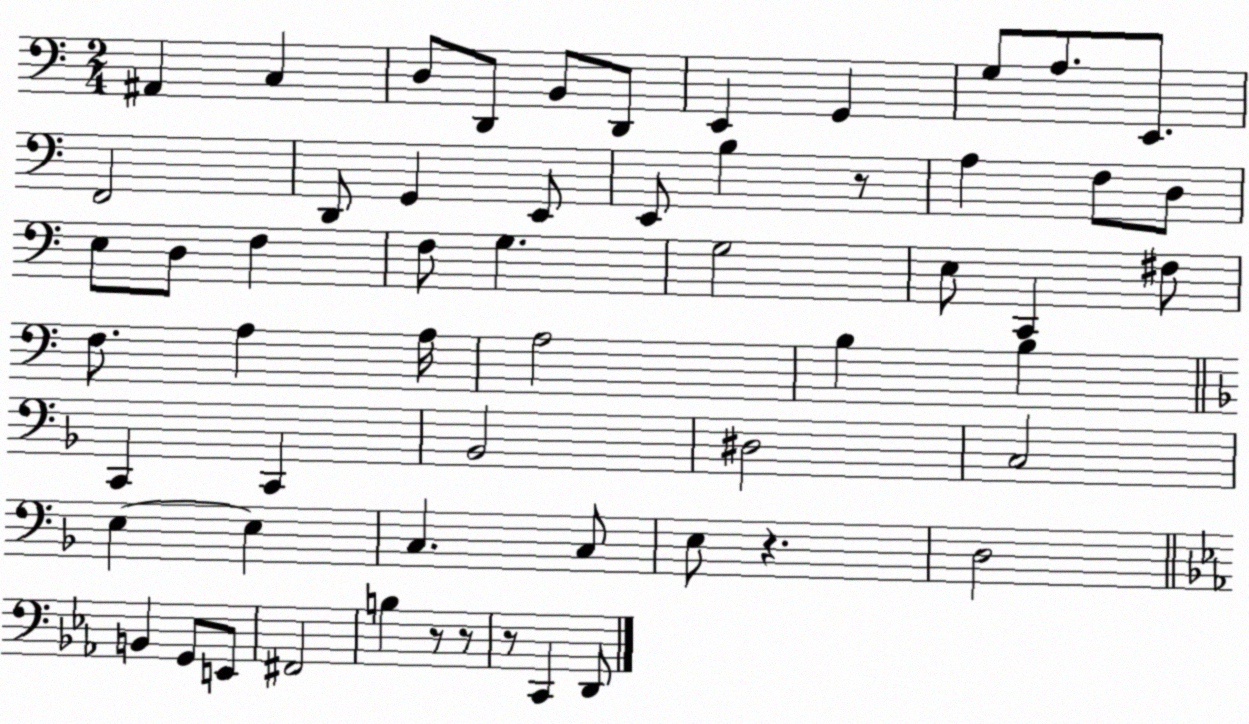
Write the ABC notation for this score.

X:1
T:
M:2/4
L:1/8
K:C clef=bass
^A,,2 C,2 | D, D,, B,, D,, | E,,2 G,,2 | G, A,3/2 E,,3/2 |
F,,4 | D,, G,,2 E,, | E,, B,2 z | A,2 F, D, |
E, D, F,2 | F, G,3 | G,4 | E, C,,2 ^F, |
F,3/2 A,2 A,/2 | A,4 | B,2 B,2 ||
K:Dm clef=bass
C,,2 C,,2 | B,,4 | ^D,4 | C,4 |
E,2- E,2 | C,3 C, | E, z3 | D,4 ||
K:Eb clef=bass
=B,,2 G,, =E,, | ^F,,4 | =B,2 z z | z C,,2 D,, |]